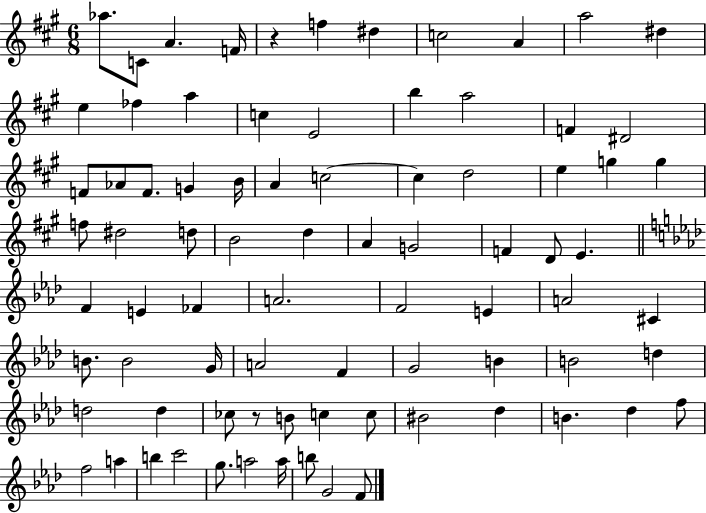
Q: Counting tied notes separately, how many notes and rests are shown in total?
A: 81